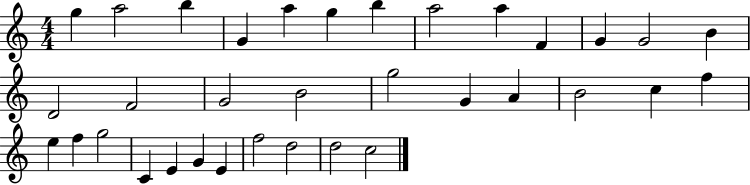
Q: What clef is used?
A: treble